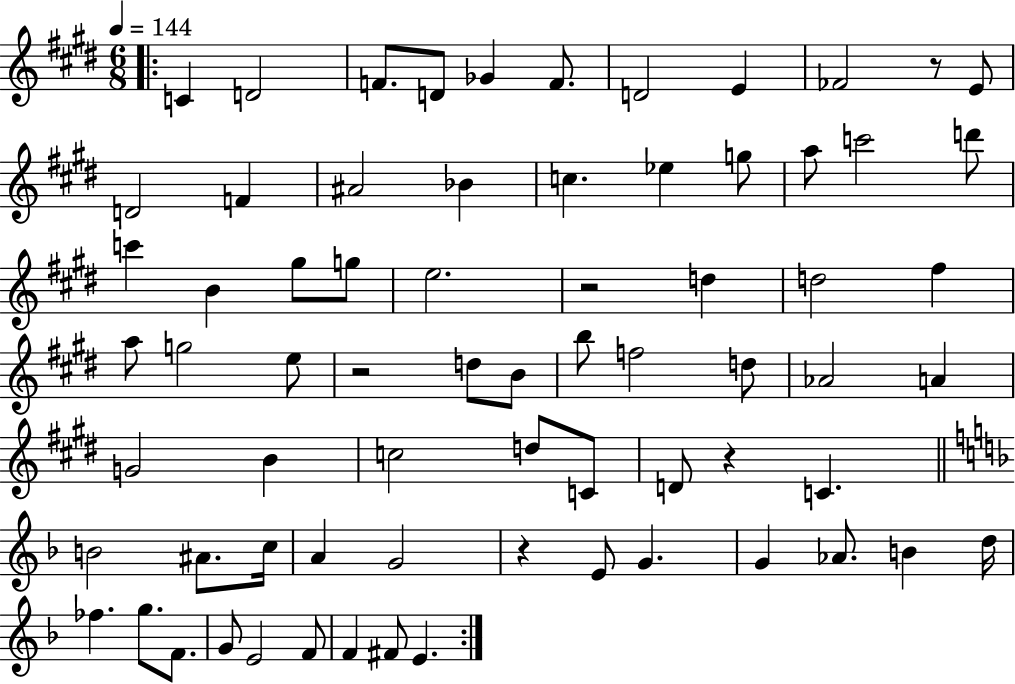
C4/q D4/h F4/e. D4/e Gb4/q F4/e. D4/h E4/q Fb4/h R/e E4/e D4/h F4/q A#4/h Bb4/q C5/q. Eb5/q G5/e A5/e C6/h D6/e C6/q B4/q G#5/e G5/e E5/h. R/h D5/q D5/h F#5/q A5/e G5/h E5/e R/h D5/e B4/e B5/e F5/h D5/e Ab4/h A4/q G4/h B4/q C5/h D5/e C4/e D4/e R/q C4/q. B4/h A#4/e. C5/s A4/q G4/h R/q E4/e G4/q. G4/q Ab4/e. B4/q D5/s Fb5/q. G5/e. F4/e. G4/e E4/h F4/e F4/q F#4/e E4/q.